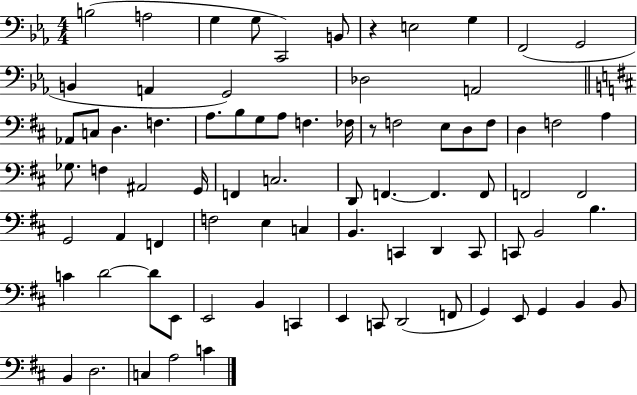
X:1
T:
M:4/4
L:1/8
K:Eb clef=bass
(=B,4 =A,4 | G,2 G, C,,4) =B,, | z2 =E,4 G,2 | (F,,4 G,,4 |
=B,,2 =A,,2 G,,4) | _D,4 =A,,4 ||
K:D clef=bass
_A,, =C, D,3 =F,3 | A,3/2 B, G, A, =F,3 _F,/2 | z =F,4 E, D, =F, | D,2 =F,4 A,2 |
_G,3/2 =F,2 ^A,,4 =G,,/2 | =F,,2 =C,6 | D,, =F,,3- =F,,3 =F,, | =F,,4 =F,,4 |
G,,4 A,,2 =F,,2 | =F,4 E,2 =C,2 | B,,3 =C,,2 D,,2 =C,, | =C,, B,,4 B,3 |
=C2 D4- D E,, | E,,4 B,,2 =C,,2 | E,,2 =C,, (D,,4 =F,, | G,,2) E,, G,,2 B,,2 B,, |
B,,2 D,6 | =C,2 A,4 =C2 |]